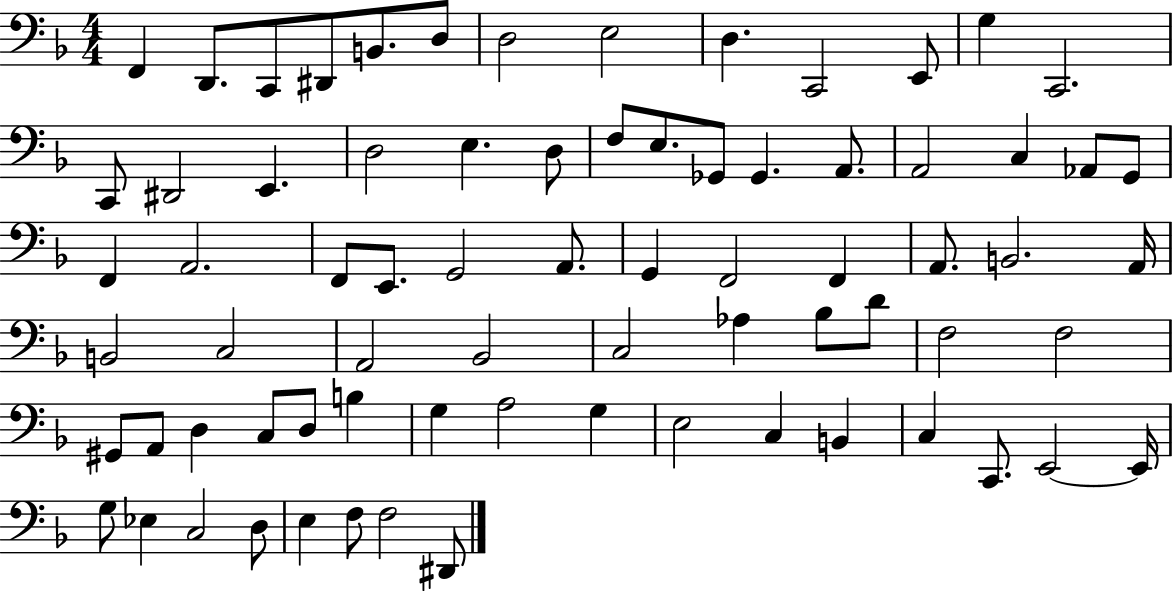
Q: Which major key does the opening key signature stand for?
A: F major